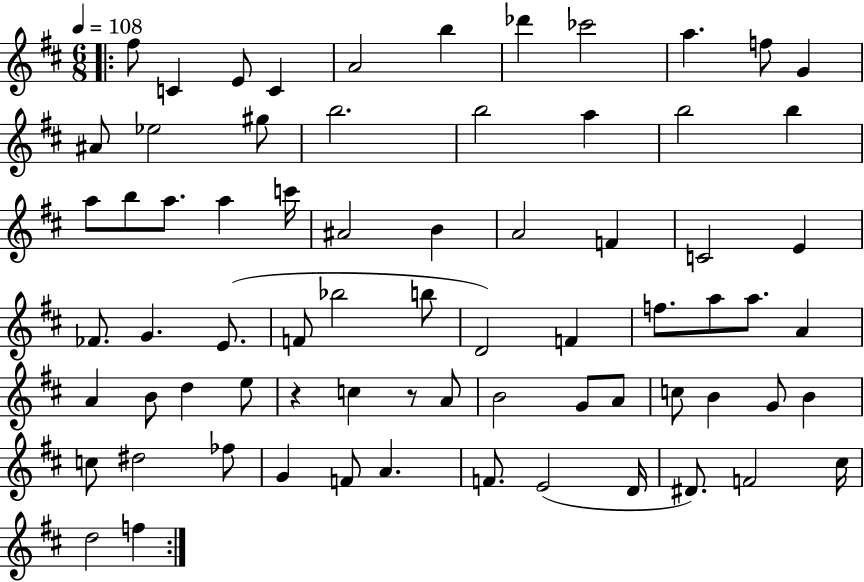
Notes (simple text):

F#5/e C4/q E4/e C4/q A4/h B5/q Db6/q Cb6/h A5/q. F5/e G4/q A#4/e Eb5/h G#5/e B5/h. B5/h A5/q B5/h B5/q A5/e B5/e A5/e. A5/q C6/s A#4/h B4/q A4/h F4/q C4/h E4/q Fb4/e. G4/q. E4/e. F4/e Bb5/h B5/e D4/h F4/q F5/e. A5/e A5/e. A4/q A4/q B4/e D5/q E5/e R/q C5/q R/e A4/e B4/h G4/e A4/e C5/e B4/q G4/e B4/q C5/e D#5/h Fb5/e G4/q F4/e A4/q. F4/e. E4/h D4/s D#4/e. F4/h C#5/s D5/h F5/q